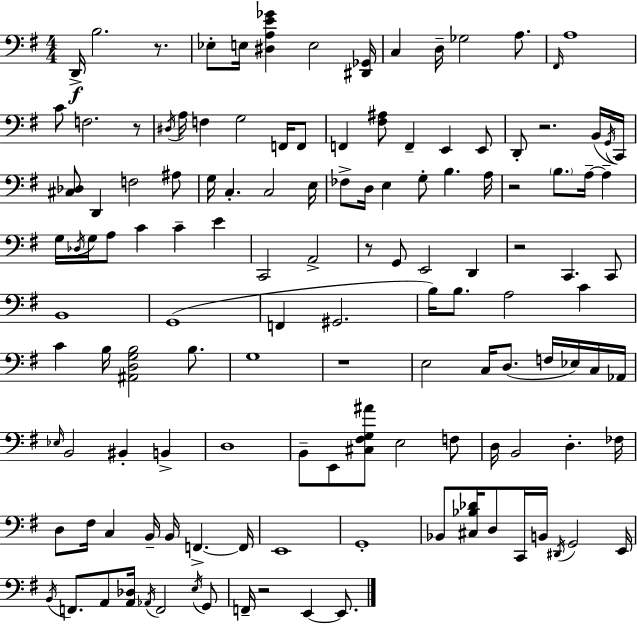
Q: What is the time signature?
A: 4/4